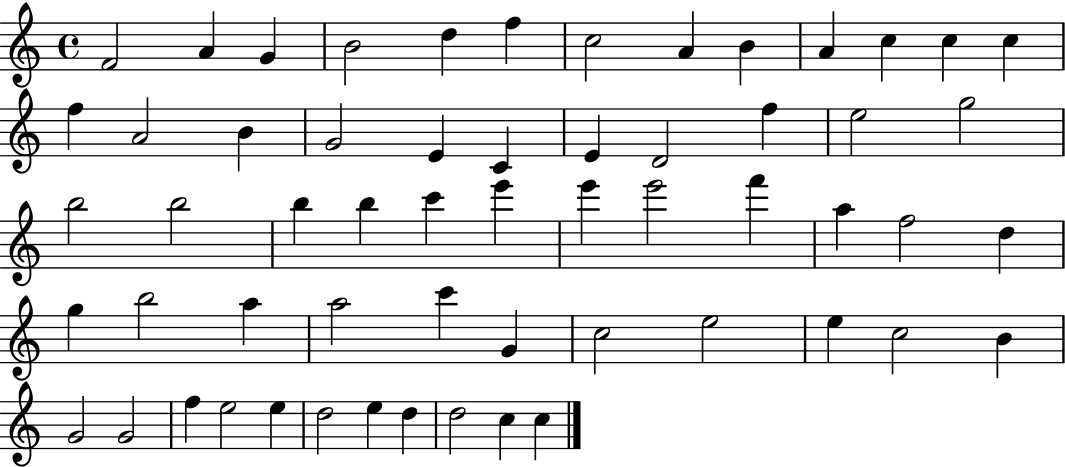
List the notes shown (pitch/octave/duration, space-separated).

F4/h A4/q G4/q B4/h D5/q F5/q C5/h A4/q B4/q A4/q C5/q C5/q C5/q F5/q A4/h B4/q G4/h E4/q C4/q E4/q D4/h F5/q E5/h G5/h B5/h B5/h B5/q B5/q C6/q E6/q E6/q E6/h F6/q A5/q F5/h D5/q G5/q B5/h A5/q A5/h C6/q G4/q C5/h E5/h E5/q C5/h B4/q G4/h G4/h F5/q E5/h E5/q D5/h E5/q D5/q D5/h C5/q C5/q